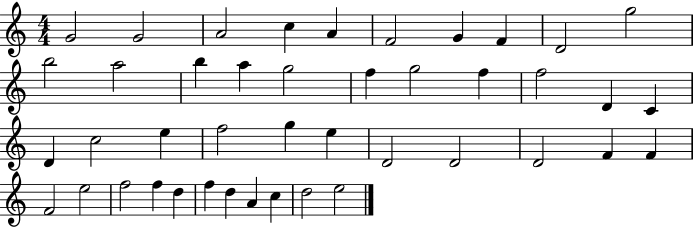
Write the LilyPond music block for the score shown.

{
  \clef treble
  \numericTimeSignature
  \time 4/4
  \key c \major
  g'2 g'2 | a'2 c''4 a'4 | f'2 g'4 f'4 | d'2 g''2 | \break b''2 a''2 | b''4 a''4 g''2 | f''4 g''2 f''4 | f''2 d'4 c'4 | \break d'4 c''2 e''4 | f''2 g''4 e''4 | d'2 d'2 | d'2 f'4 f'4 | \break f'2 e''2 | f''2 f''4 d''4 | f''4 d''4 a'4 c''4 | d''2 e''2 | \break \bar "|."
}